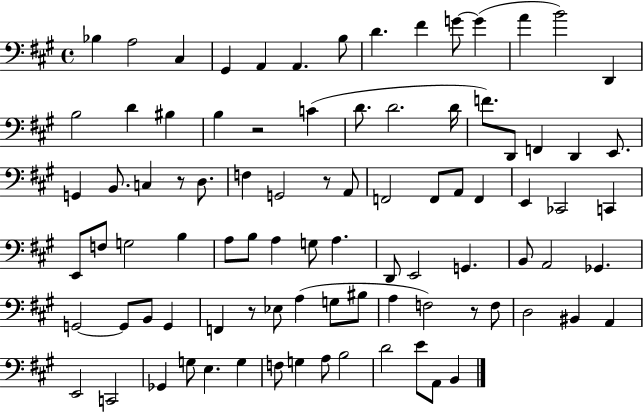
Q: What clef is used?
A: bass